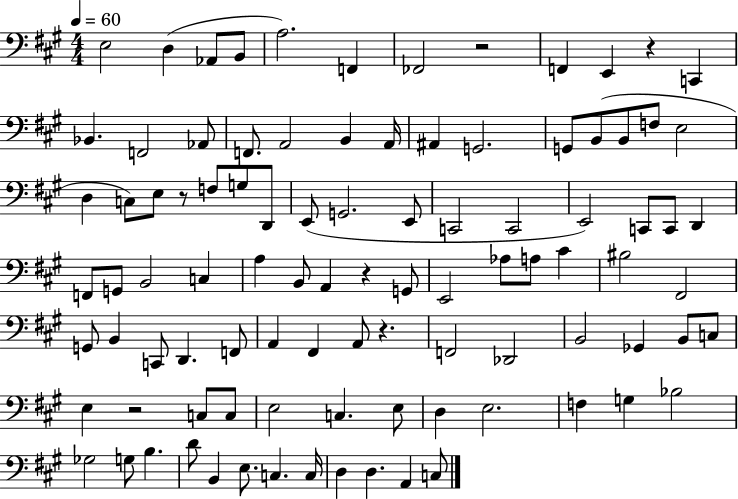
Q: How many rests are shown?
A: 6